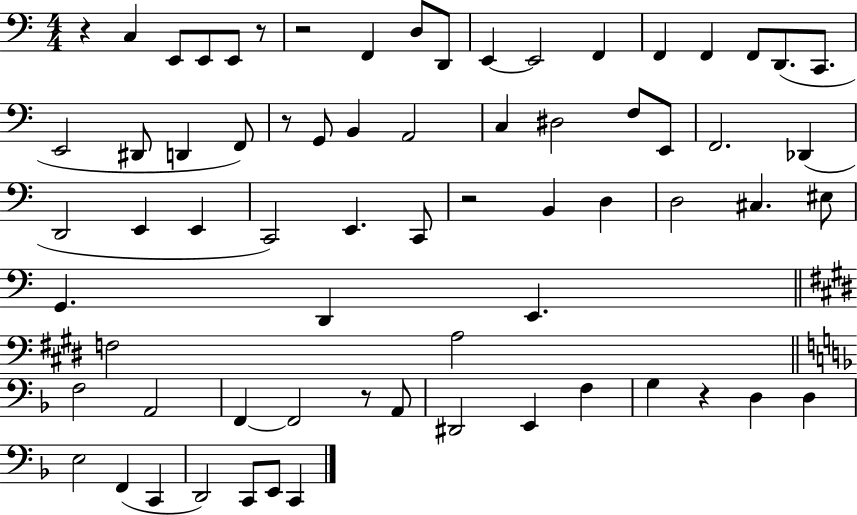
R/q C3/q E2/e E2/e E2/e R/e R/h F2/q D3/e D2/e E2/q E2/h F2/q F2/q F2/q F2/e D2/e. C2/e. E2/h D#2/e D2/q F2/e R/e G2/e B2/q A2/h C3/q D#3/h F3/e E2/e F2/h. Db2/q D2/h E2/q E2/q C2/h E2/q. C2/e R/h B2/q D3/q D3/h C#3/q. E#3/e G2/q. D2/q E2/q. F3/h A3/h F3/h A2/h F2/q F2/h R/e A2/e D#2/h E2/q F3/q G3/q R/q D3/q D3/q E3/h F2/q C2/q D2/h C2/e E2/e C2/q